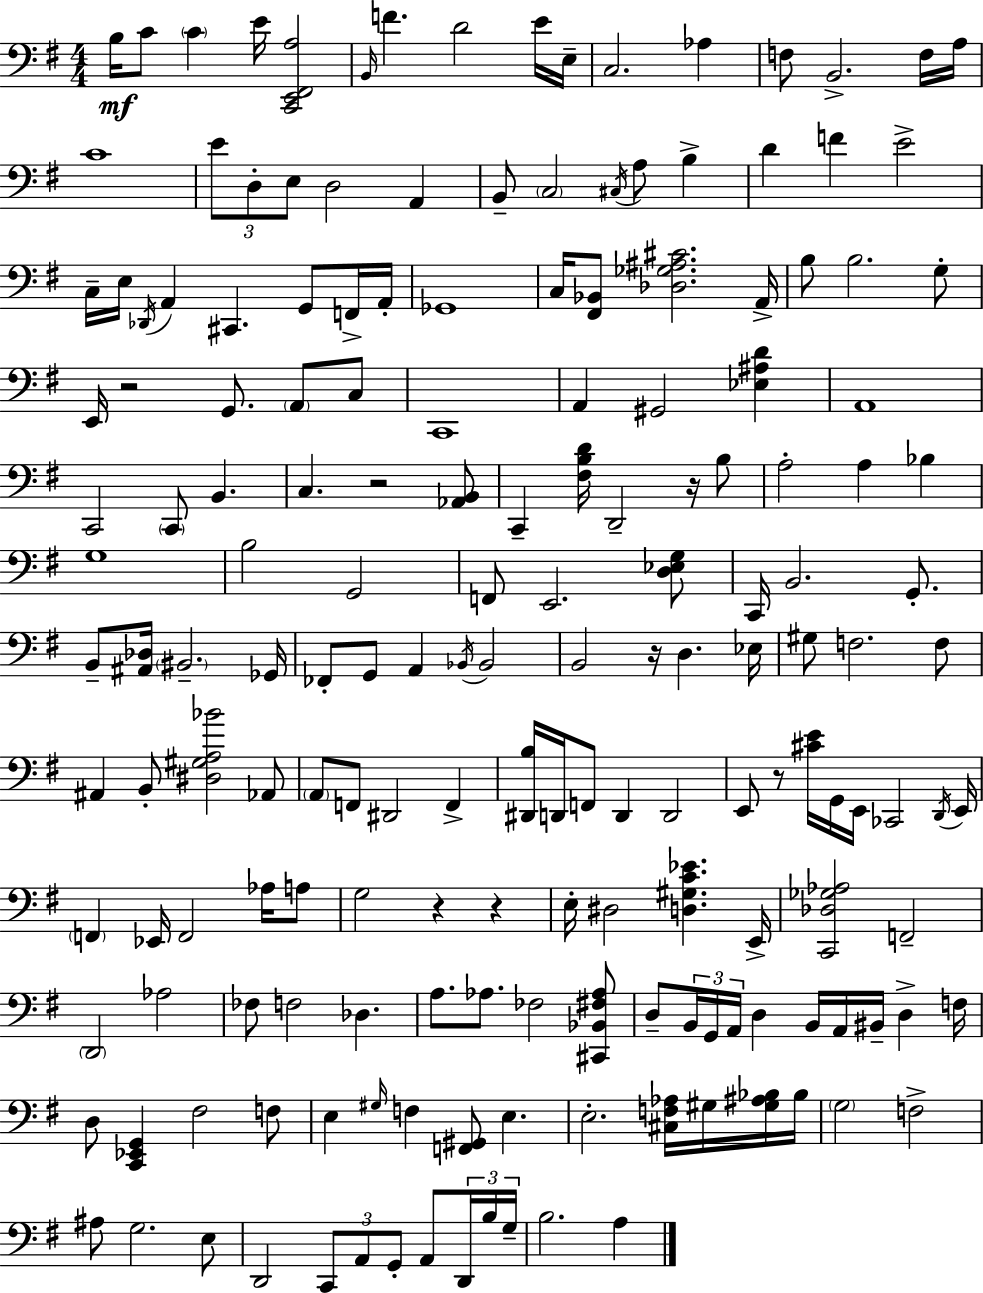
X:1
T:
M:4/4
L:1/8
K:G clef=bass
!mf!B,/2 C C2 E/2 [C,,E,,F,,A,]4 | {B,,/2} =F3 D4 E/2 !tenuto!E,/2 | C,6 _A,2 | =F, !accent!B,,6 =F,/2 A,/2 |
C8 | (3E .D, E, D,4 A,,2 | !tenuto!B,, C,4 {/^C,/2} A, !accent!B,2 | D2 =F2 !accent!E4 |
!tenuto!C,/2 E,/2 {/_D,,/2} A,,2 ^C,,3 G,, !accent!=F,,/2 .A,,/2 | _G,,8 | C,/2 [F,,_B,,] [_D,_G,^A,^C]6 !accent!=A,,/2 | B, B,6 .G, |
E,,/2 z4 G,,3/2 A,, C, | C,,8 | A,,2 ^G,,4 [_E,^A,D]2 | A,,8 |
C,,4 C,, B,,3 | C,3 z4 [_A,,B,,] | !tenuto!C,,2 [F,B,D]/2 !tenuto!D,,4 z/2 B, | .A,4 A,2 _B,2 |
G,8 | B,4 G,,4 | =F,, E,,6 [D,_E,G,] | C,,/2 B,,6 .G,,3/2 |
!tenuto!B,, [^A,,_D,]/2 !tenuto!^B,,6 _G,,/2 | ._F,, G,, A,,2 {/_B,,/2} _B,,4 | B,,4 z/2 D,3 _E,/2 | ^G, =F,6 =F, |
^A,,2 .B,, [^D,^G,=A,_B]4 _A,, | A,, =F,, ^D,,4 !accent!=F,,2 | [^D,,B,]/2 =D,,/2 =F,, =D,,2 =D,,4 | E,, z [^CE]/2 G,,/2 E,,/2 _C,,4 {/D,,/2} E,,/2 |
=F,,2 _E,,/2 =F,,4 _A,/2 =A, | G,4 z2 z2 | .E,/2 ^D,4 [=D,^G,C_E]3 !accent!=E,,/2 | [C,,_D,_G,_A,]4 !tenuto!=F,,4 |
D,,4 _A,4 | _F, =F,4 _D,3 | A,3/2 _A,3/2 _F,4 [^C,,_B,,^F,_A,] | !tenuto!D, (3B,,/2 G,,/2 A,,/2 D,2 B,,/2 A,,/2 !tenuto!^B,,/2 !accent!D,2 =F,/2 |
D, [C,,_E,,G,,]2 F,4 =F, | E,2 {^G,/2} =F,2 [=F,,^G,,] E,3 | .E,6 [^C,=F,_A,]/2 ^G,/2 [^G,^A,_B,]/2 _B,/2 | G,4 !accent!=F,4 |
^A, G,6 E, | D,,4 (3C,, A,, .G,, A,, (3D,,/2 B,/2 !tenuto!G,/2 | B,6 A,2 |]